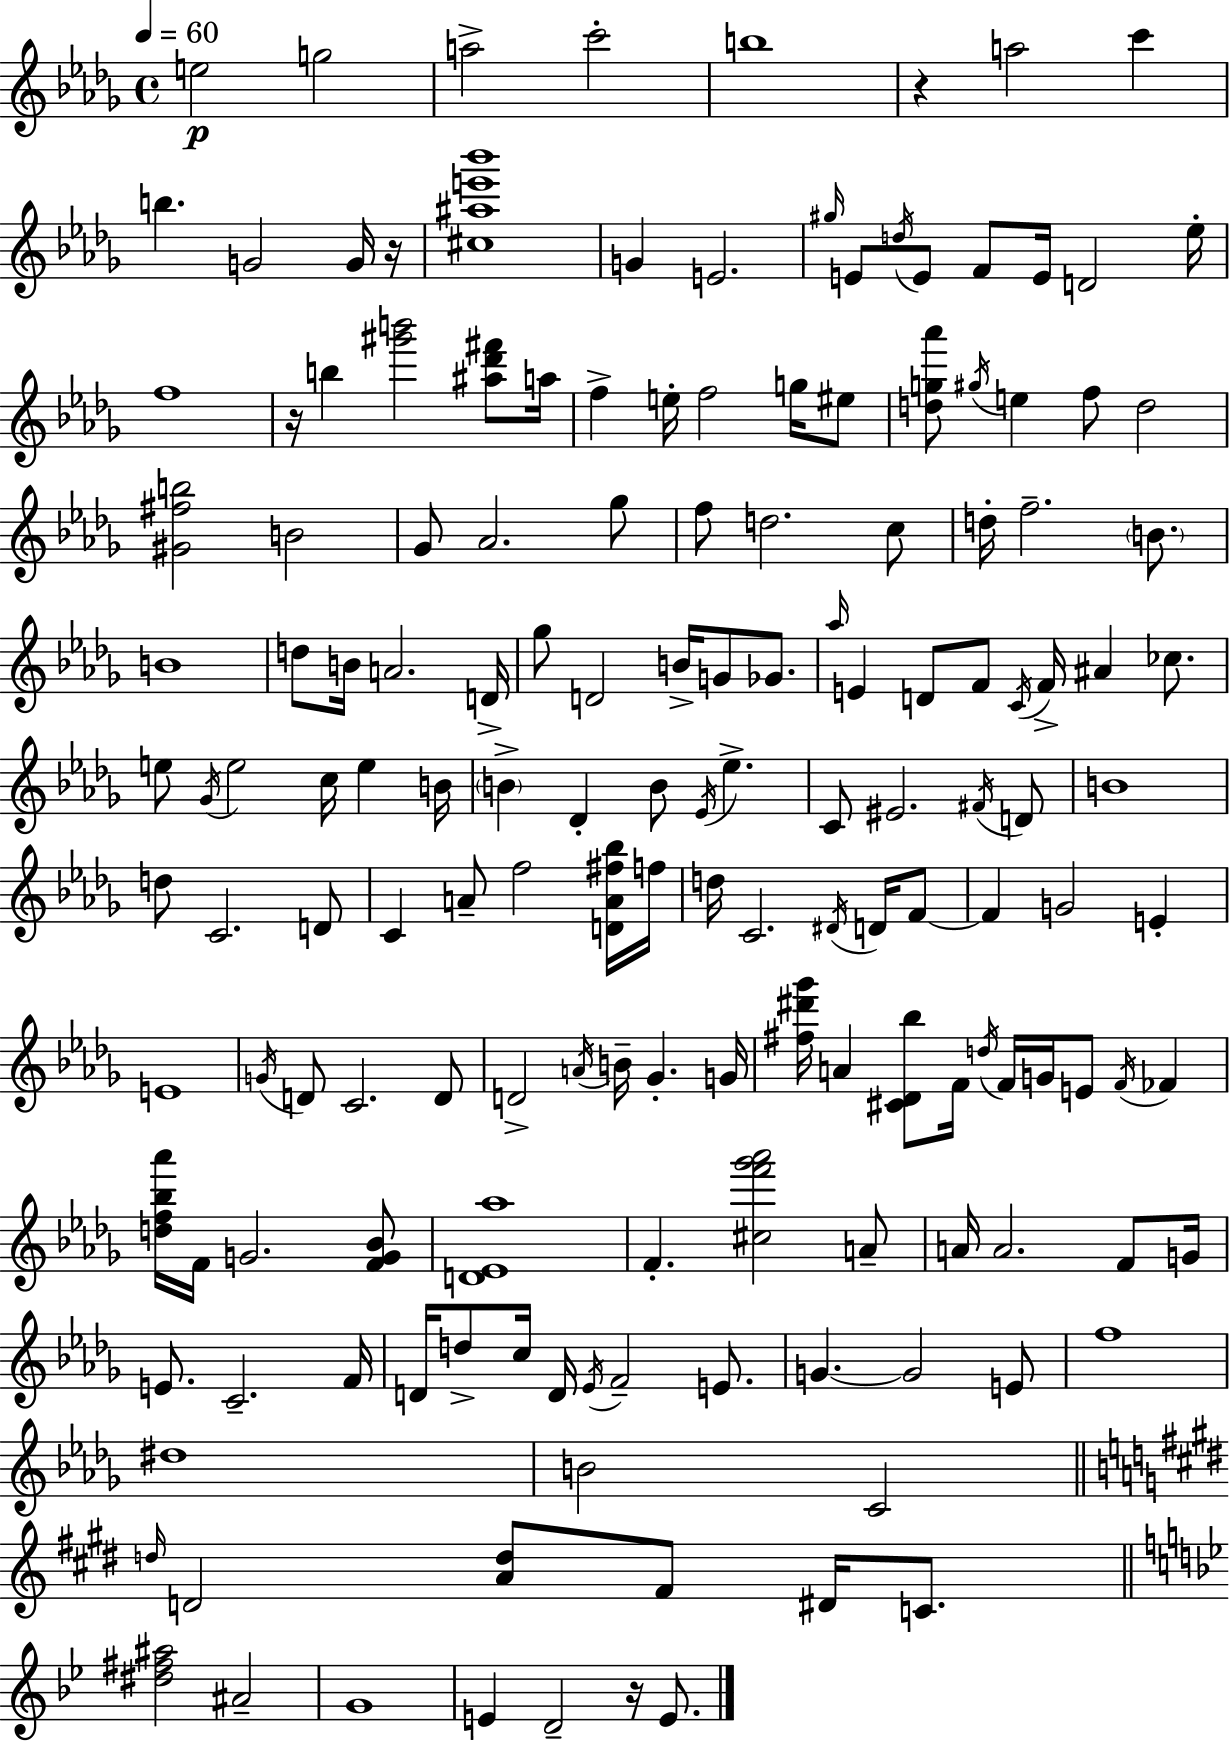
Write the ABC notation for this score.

X:1
T:
M:C
L:1/8
Q:1/4=60
K:Bbm
!p!=e4 =g4 | !accent!=a4 .c'4 | =b8 | z2 =a4 c'2 |
=b3 =G4 =G/2 z/2 | [^c^a=e'b']8 | =G2 =E6 | {^g/2} =E {/=d/2} =E F =E/2 =D4 ._e/2 |
f8 | z/2 =b2 [^g'=b']4 [^ad'^f'] =a/2 | !accent!f2 .=e/2 f4 =g/2 ^e | [=d=ga'] {/^g/2} =e2 f =d4 |
[^G^f=b]4 =B4 | G A6 g | f =d6 c | .=d/2 !tenuto!f6 =B3/2 |
=B8 | =d =B/2 =A6 !accent!=D/2 | g =D4 !accent!=B/2 =G _G3/2 | {a/2} =E2 =D F {/C/2} !accent!F/2 ^A2 _c3/2 |
=e {/G/2} =e4 c/2 =e2 =B/2 | !accent!=B2 .D2 =B {/E/2} !accent!e3 | C ^E6 {/^F/2} =D | =B8 |
=d C6 =D | C2 !tenuto!=A f4 [=D=A^fb]/2 =f/2 | =d/2 C6 {/^D/2} =D/2 F- | F2 =G4 .=E2 |
=E8 | {/=G/2} =D C6 =D | !accent!=D4 {/=A/2} !tenuto!=B/2 .G3 =G/2 | [^f^d'g']/2 =A2 [^C_Db] =F/2 {/=d/2} =F/2 =G/2 =E {/=F/2} _F2 |
[=dfba']/2 F/2 =G6 [F=GB] | [=DEa]8 | .F3 [^cf'g'a']4 !tenuto!=A | =A/2 =A6 F =G/2 |
=E3/2 !tenuto!C6 F/2 | =D/2 !accent!=d c/2 =D/2 {/E/2} !tenuto!F4 =E3/2 | =G3- =G4 =E | f8 |
^d8 | =B4 C4 ||
K:E
{=d/2} =D4 [A=d] F ^D/2 =C3/2 ||
K:Bb
[^d^f^a]4 !tenuto!^A4 | G8 | =E2 !tenuto!D4 z/2 =E3/2 |]